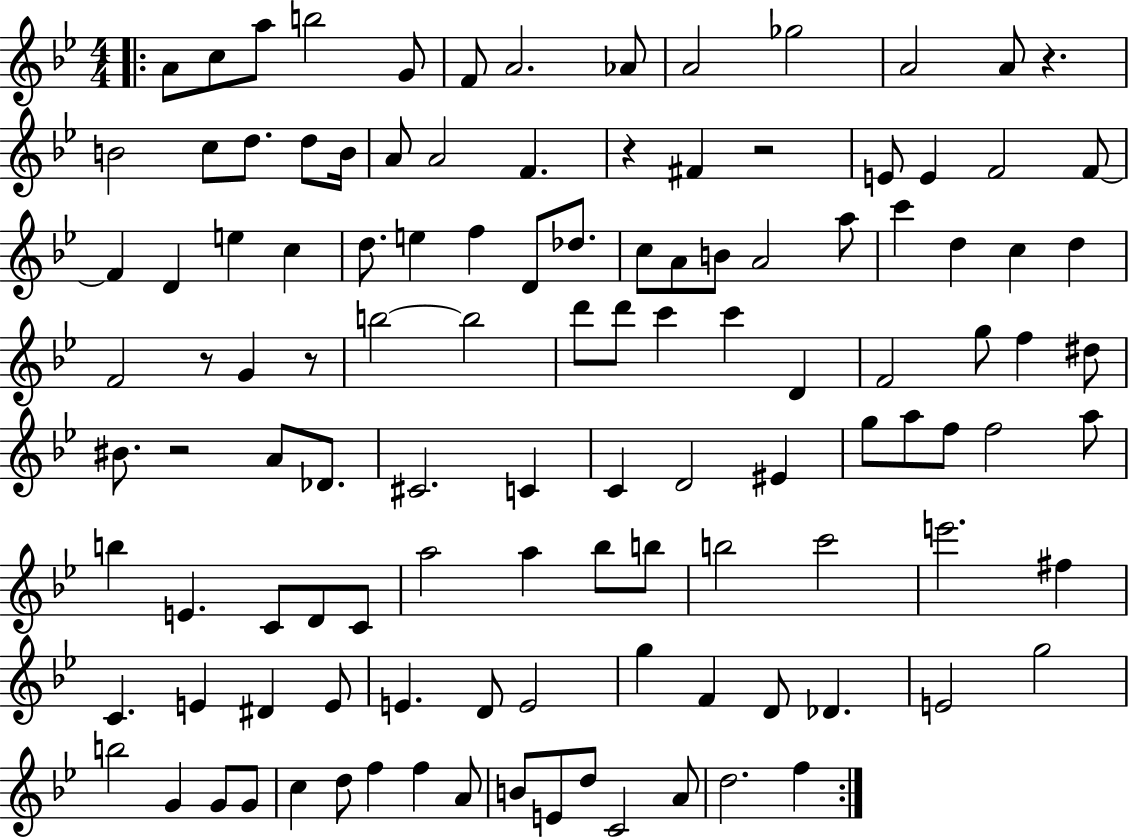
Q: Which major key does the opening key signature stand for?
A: Bb major